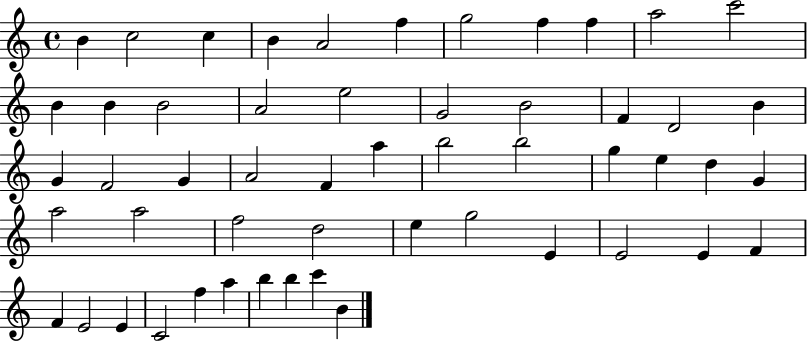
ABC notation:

X:1
T:
M:C
L:1/8
K:C
B2 c4 c2 | B2 A4 f2 | g4 f2 f2 | a4 c'4 |
B2 B2 B4 | A4 e4 | G4 B4 | F2 D4 B2 |
G2 F4 G2 | A4 F2 a2 | b4 b4 | g2 e2 d2 G2 |
a4 a4 | f4 d4 | e2 g4 E2 | E4 E2 F2 |
F2 E4 E2 | C4 f2 a2 | b2 b2 c'2 B2 |]